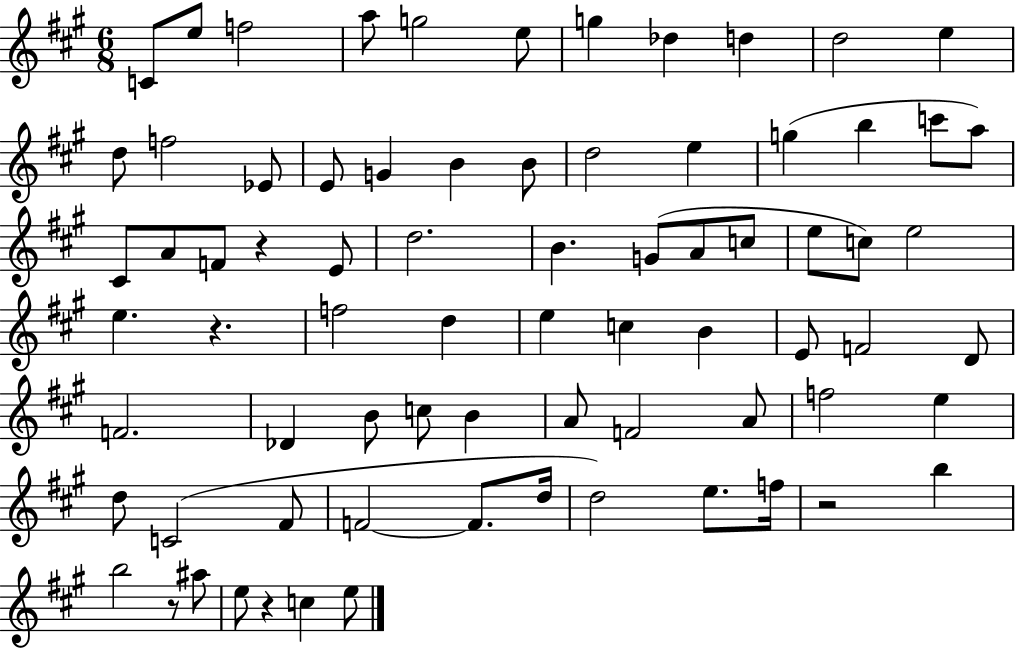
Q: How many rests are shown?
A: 5